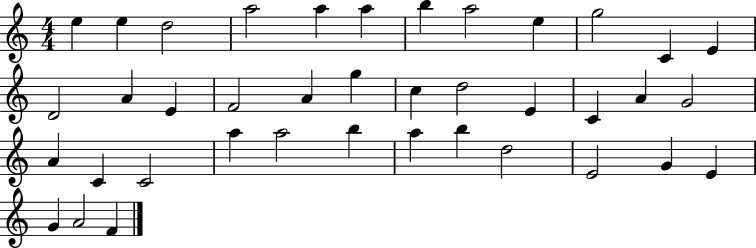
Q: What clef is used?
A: treble